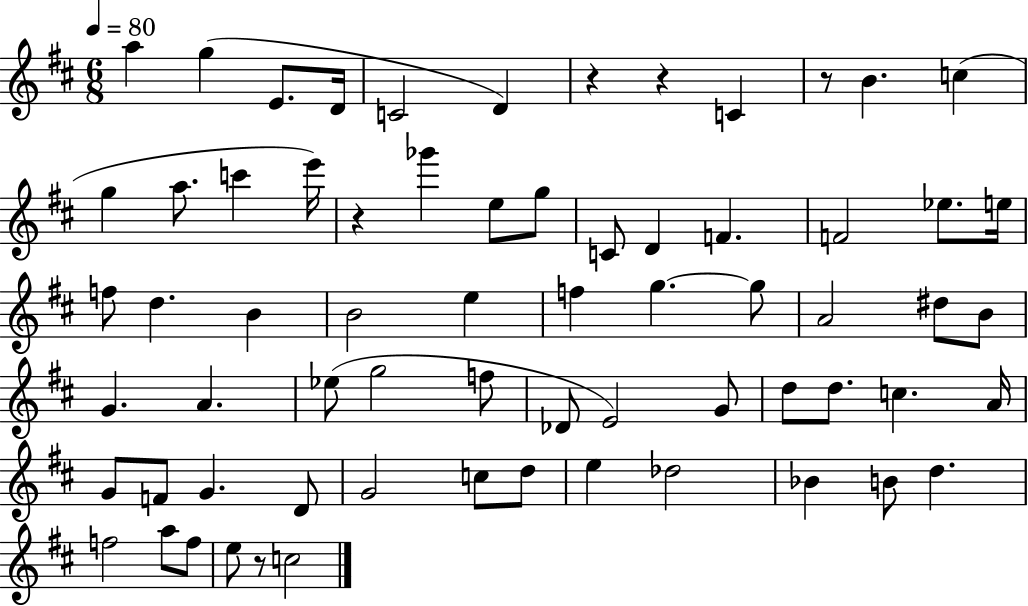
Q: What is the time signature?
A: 6/8